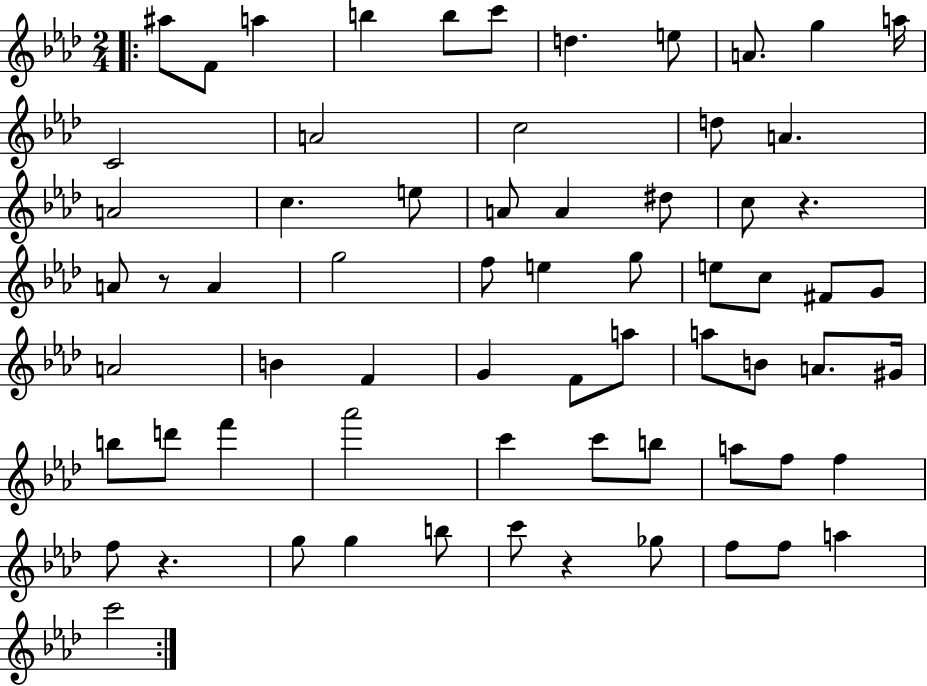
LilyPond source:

{
  \clef treble
  \numericTimeSignature
  \time 2/4
  \key aes \major
  \repeat volta 2 { \bar ".|:" ais''8 f'8 a''4 | b''4 b''8 c'''8 | d''4. e''8 | a'8. g''4 a''16 | \break c'2 | a'2 | c''2 | d''8 a'4. | \break a'2 | c''4. e''8 | a'8 a'4 dis''8 | c''8 r4. | \break a'8 r8 a'4 | g''2 | f''8 e''4 g''8 | e''8 c''8 fis'8 g'8 | \break a'2 | b'4 f'4 | g'4 f'8 a''8 | a''8 b'8 a'8. gis'16 | \break b''8 d'''8 f'''4 | aes'''2 | c'''4 c'''8 b''8 | a''8 f''8 f''4 | \break f''8 r4. | g''8 g''4 b''8 | c'''8 r4 ges''8 | f''8 f''8 a''4 | \break c'''2 | }
}